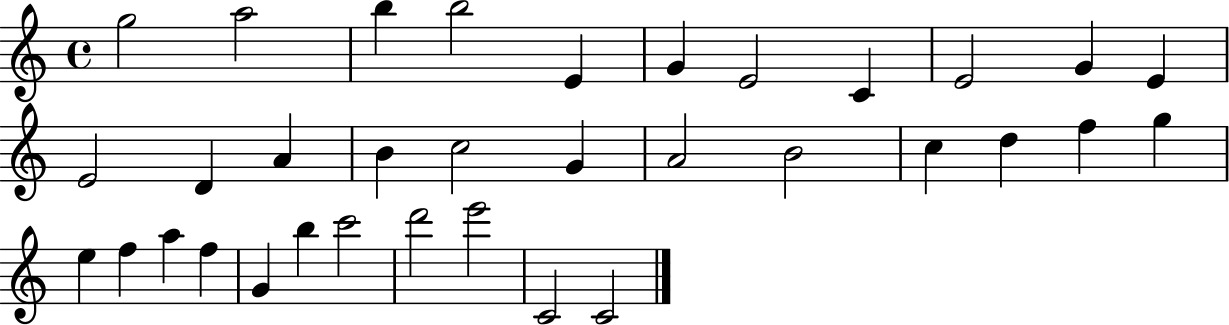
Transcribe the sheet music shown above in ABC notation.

X:1
T:
M:C
L:1/8
K:C
g4 a4 | b2 b4 E2 | G2 E4 C2 | E4 G2 E2 |
E4 D2 A2 | B2 c4 G2 | A4 B4 | c2 d2 f2 g2 |
e2 f2 a2 f2 | G2 b2 c'4 | d'4 e'4 | C4 C4 |]